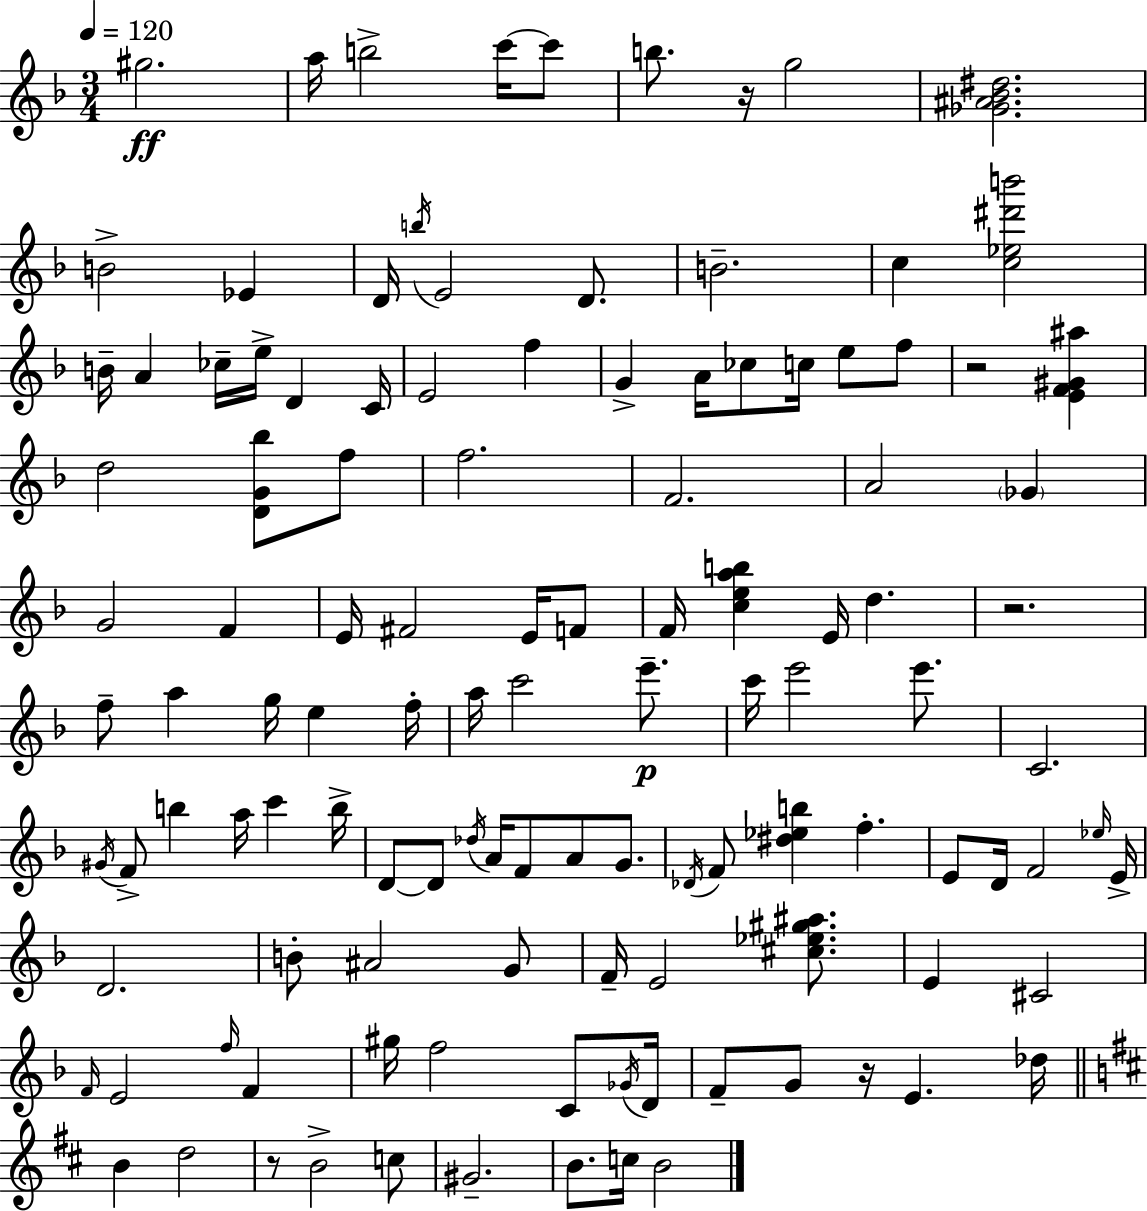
X:1
T:
M:3/4
L:1/8
Q:1/4=120
K:F
!ff!^g6 | a/2 !accent!=b4 c'/2- c' | =b3/2 z/2 g4 | [_G^AB^d]6 |
!accent!=B4 _E2 | D/2 {/=b/2} E4 D3/2 | !tenuto!=B6 | c2 [c_e^d'=b']4 |
!tenuto!=B/2 A2 !tenuto!_c/2 !accent!e/2 D2 =C/2 | E4 f2 | !accent!G2 A/2 _c =c/2 e f | z4 [EF^G^a]2 |
d4 [DGb] f | f6 | F6 | A4 _G2 |
G4 F2 | E/2 ^F4 E/2 =F | F/2 [cea=b]2 E/2 d3 | z6 |
!tenuto!f a2 g/2 e2 .f/2 | a/2 c'4 !p!!tenuto!e'3/2 | c'/2 e'4 e'3/2 | C6 |
{/^G/2} !accent!F =b2 a/2 c'2 !accent!=b/2 | D- D {/_d/2} A/2 F A G3/2 | {/_D/2} F [^d_e=b]2 .f3 | E D/2 F4 {_e/2} !accent!=E/2 |
D6 | .=B ^A4 G | !tenuto!F/2 E4 [^c_e^g^a]3/2 | E2 ^C4 |
{F/2} E4 {f/2} F2 | ^g/2 f4 C {/_G/2} D/2 | !tenuto!F G z/2 E3 _d/2 ||
K:Bm
B2 d4 | z !accent!B4 =c | !tenuto!^G6 | B3/2 =c/2 B4 |]